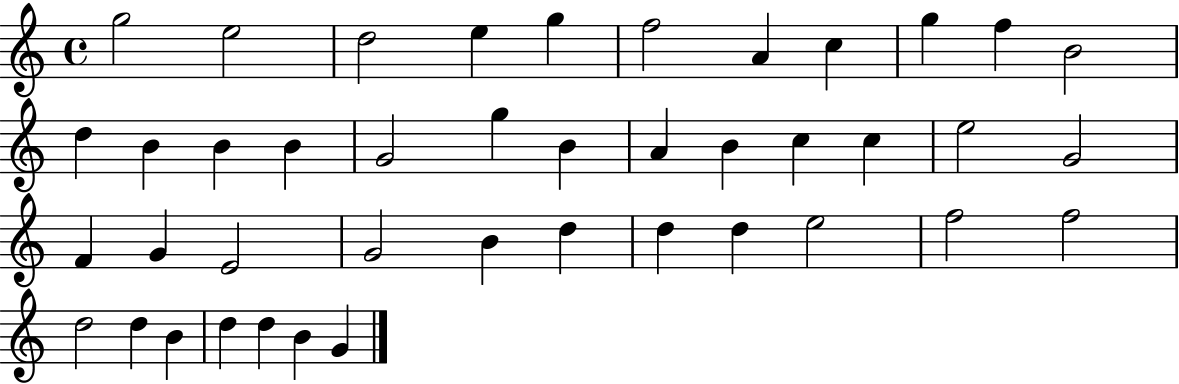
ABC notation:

X:1
T:
M:C
L:1/8
K:C
g4 e4 | d4 e2 g2 | f4 A2 c2 | g2 f2 B4 |
d2 B2 B2 B2 | G4 g2 B2 | A2 B2 c2 c2 | e4 G4 |
F2 G2 E4 | G4 B2 d2 | d2 d2 e4 | f4 f4 |
d4 d2 B2 | d2 d2 B2 G2 |]